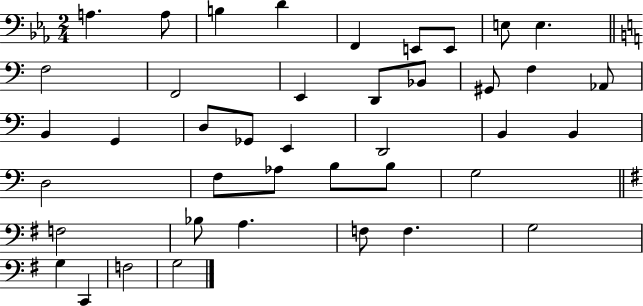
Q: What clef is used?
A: bass